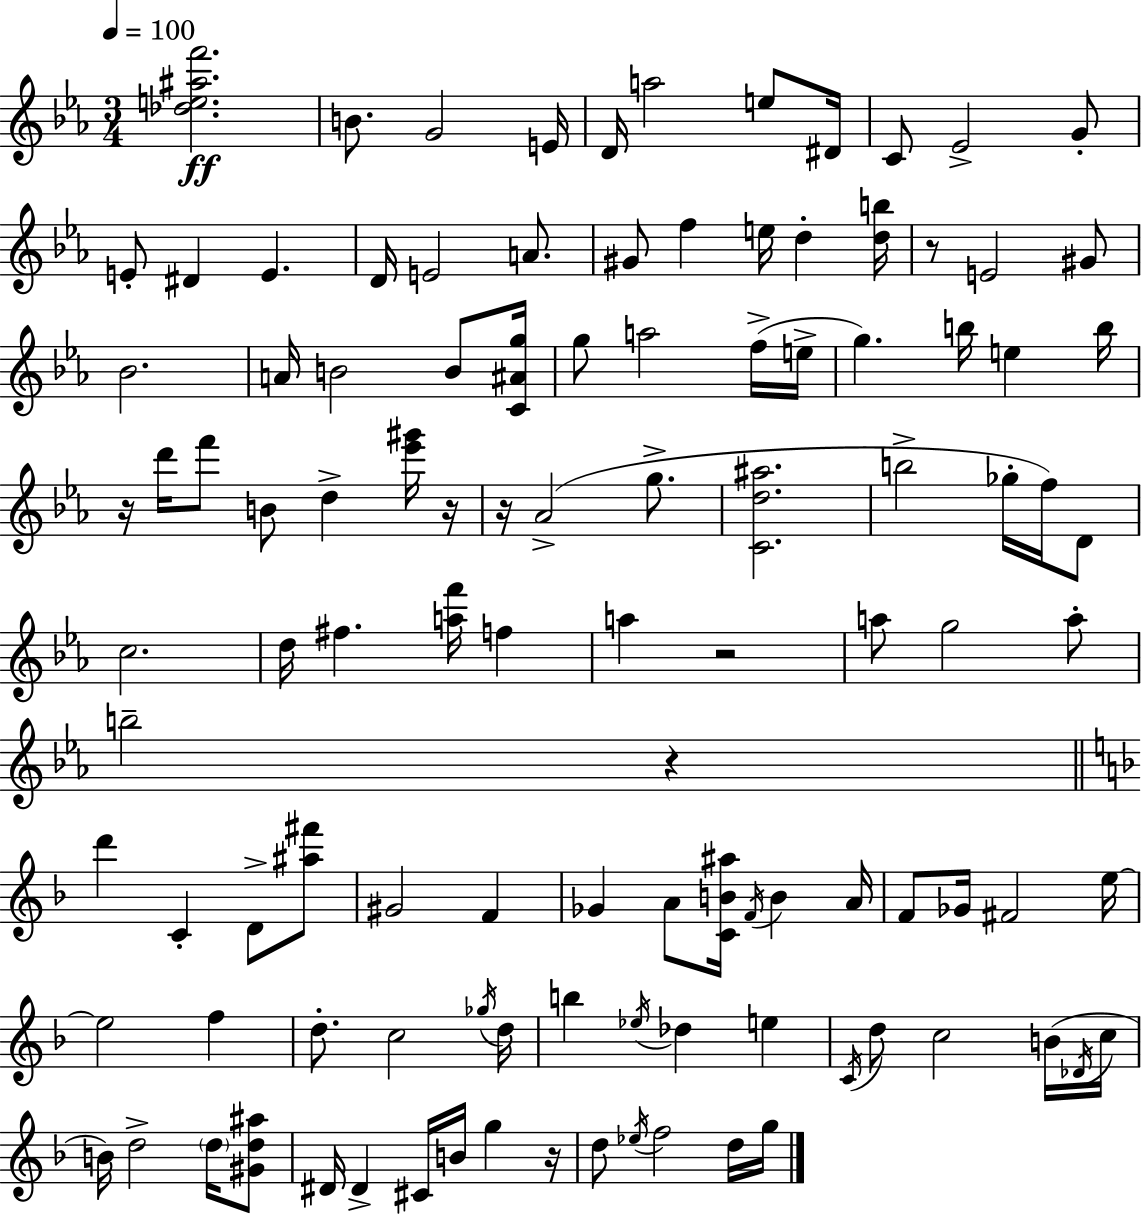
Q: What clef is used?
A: treble